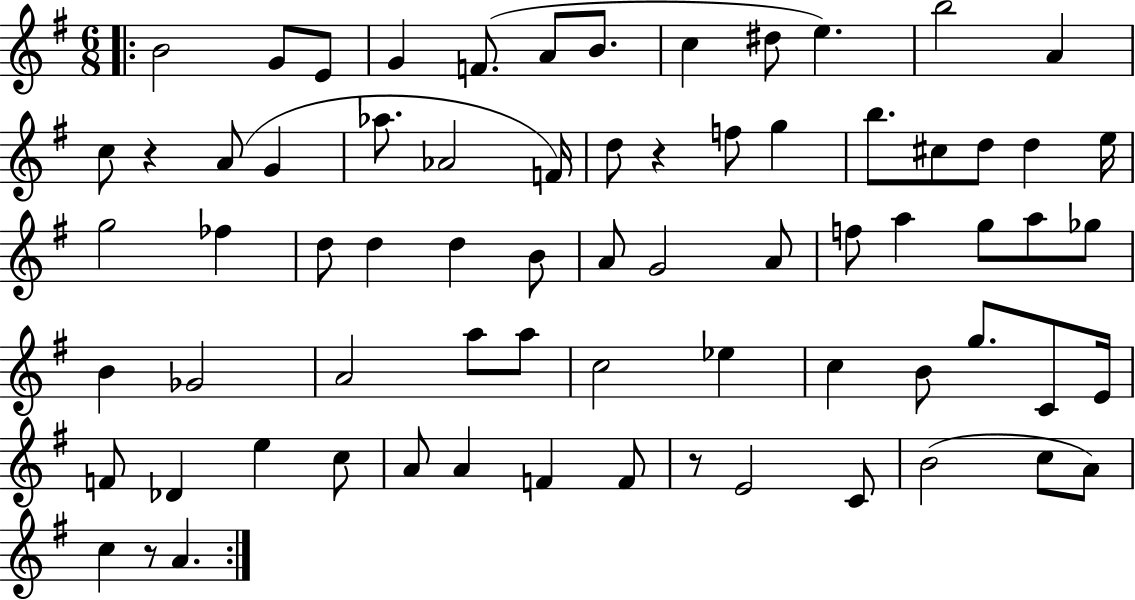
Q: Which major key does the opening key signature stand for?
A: G major